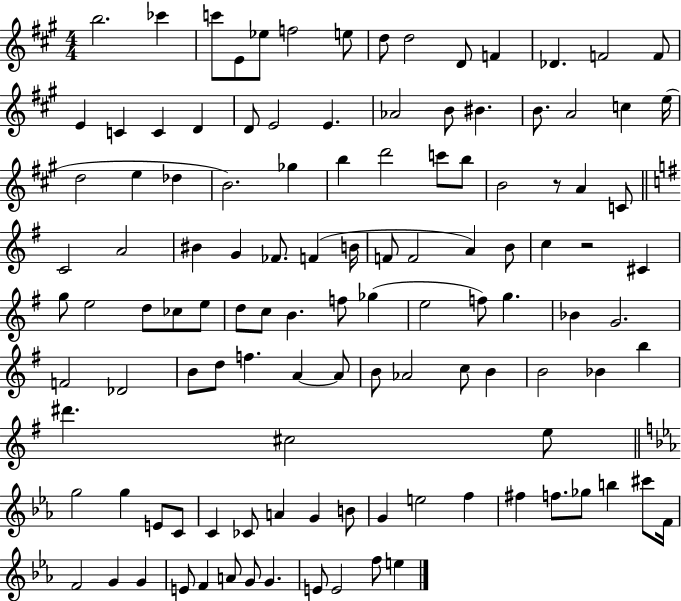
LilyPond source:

{
  \clef treble
  \numericTimeSignature
  \time 4/4
  \key a \major
  b''2. ces'''4 | c'''8 e'8 ees''8 f''2 e''8 | d''8 d''2 d'8 f'4 | des'4. f'2 f'8 | \break e'4 c'4 c'4 d'4 | d'8 e'2 e'4. | aes'2 b'8 bis'4. | b'8. a'2 c''4 e''16( | \break d''2 e''4 des''4 | b'2.) ges''4 | b''4 d'''2 c'''8 b''8 | b'2 r8 a'4 c'8 | \break \bar "||" \break \key g \major c'2 a'2 | bis'4 g'4 fes'8. f'4( b'16 | f'8 f'2 a'4) b'8 | c''4 r2 cis'4 | \break g''8 e''2 d''8 ces''8 e''8 | d''8 c''8 b'4. f''8 ges''4( | e''2 f''8) g''4. | bes'4 g'2. | \break f'2 des'2 | b'8 d''8 f''4. a'4~ a'8 | b'8 aes'2 c''8 b'4 | b'2 bes'4 b''4 | \break dis'''4. cis''2 e''8 | \bar "||" \break \key ees \major g''2 g''4 e'8 c'8 | c'4 ces'8 a'4 g'4 b'8 | g'4 e''2 f''4 | fis''4 f''8. ges''8 b''4 cis'''8 f'16 | \break f'2 g'4 g'4 | e'8 f'4 a'8 g'8 g'4. | e'8 e'2 f''8 e''4 | \bar "|."
}